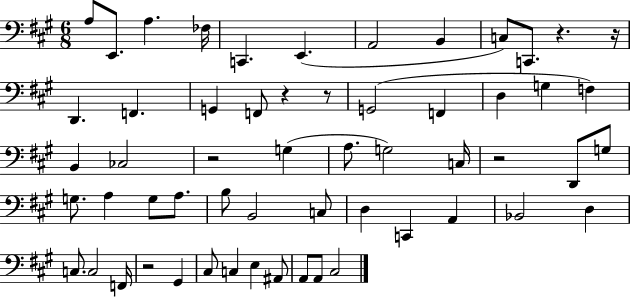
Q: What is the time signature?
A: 6/8